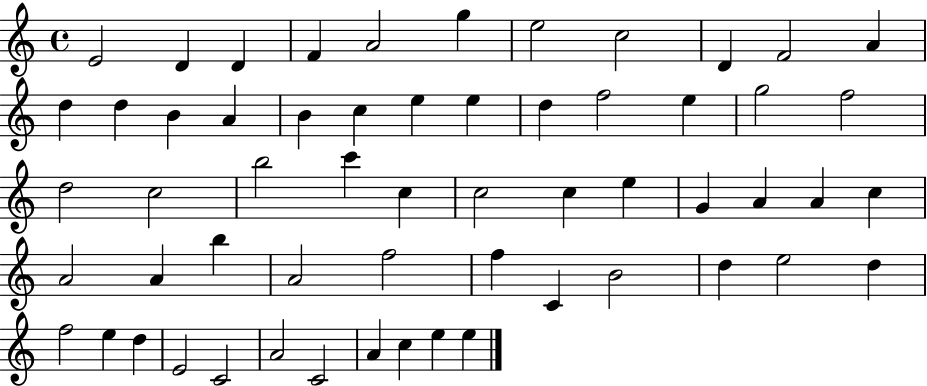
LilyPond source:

{
  \clef treble
  \time 4/4
  \defaultTimeSignature
  \key c \major
  e'2 d'4 d'4 | f'4 a'2 g''4 | e''2 c''2 | d'4 f'2 a'4 | \break d''4 d''4 b'4 a'4 | b'4 c''4 e''4 e''4 | d''4 f''2 e''4 | g''2 f''2 | \break d''2 c''2 | b''2 c'''4 c''4 | c''2 c''4 e''4 | g'4 a'4 a'4 c''4 | \break a'2 a'4 b''4 | a'2 f''2 | f''4 c'4 b'2 | d''4 e''2 d''4 | \break f''2 e''4 d''4 | e'2 c'2 | a'2 c'2 | a'4 c''4 e''4 e''4 | \break \bar "|."
}